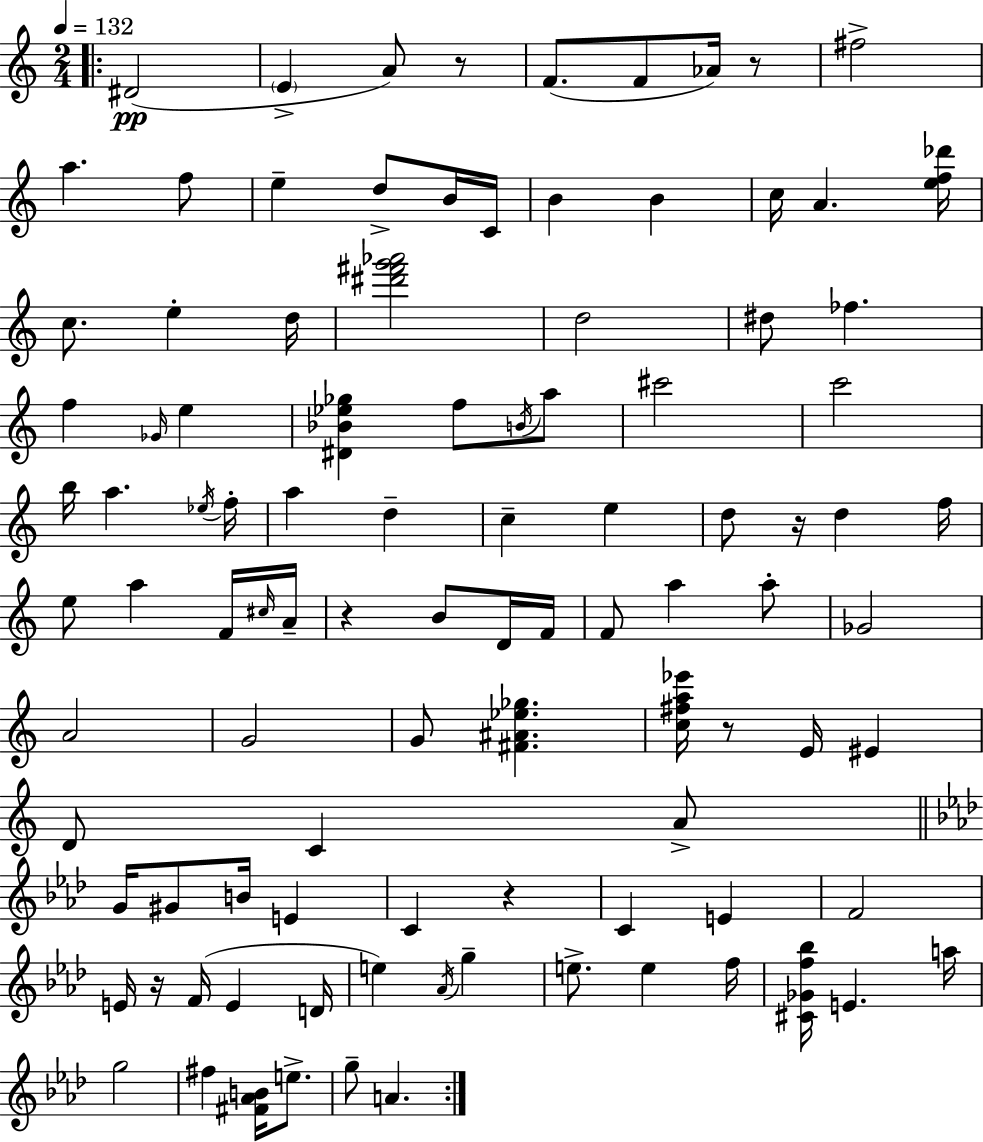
D#4/h E4/q A4/e R/e F4/e. F4/e Ab4/s R/e F#5/h A5/q. F5/e E5/q D5/e B4/s C4/s B4/q B4/q C5/s A4/q. [E5,F5,Db6]/s C5/e. E5/q D5/s [D#6,F#6,G6,Ab6]/h D5/h D#5/e Fb5/q. F5/q {Gb4/s} E5/q [D#4,Bb4,Eb5,Gb5]/q F5/e {B4/s} A5/e C#6/h C6/h B5/s A5/q. {Eb5/s} F5/s A5/q D5/q C5/q E5/q D5/e R/s D5/q F5/s E5/e A5/q F4/s {C#5/s} A4/s R/q B4/e D4/s F4/s F4/e A5/q A5/e Gb4/h A4/h G4/h G4/e [F#4,A#4,Eb5,Gb5]/q. [C5,F#5,A5,Eb6]/s R/e E4/s E#4/q D4/e C4/q A4/e G4/s G#4/e B4/s E4/q C4/q R/q C4/q E4/q F4/h E4/s R/s F4/s E4/q D4/s E5/q {Ab4/s} G5/q E5/e. E5/q F5/s [C#4,Gb4,F5,Bb5]/s E4/q. A5/s G5/h F#5/q [F#4,Ab4,B4]/s E5/e. G5/e A4/q.